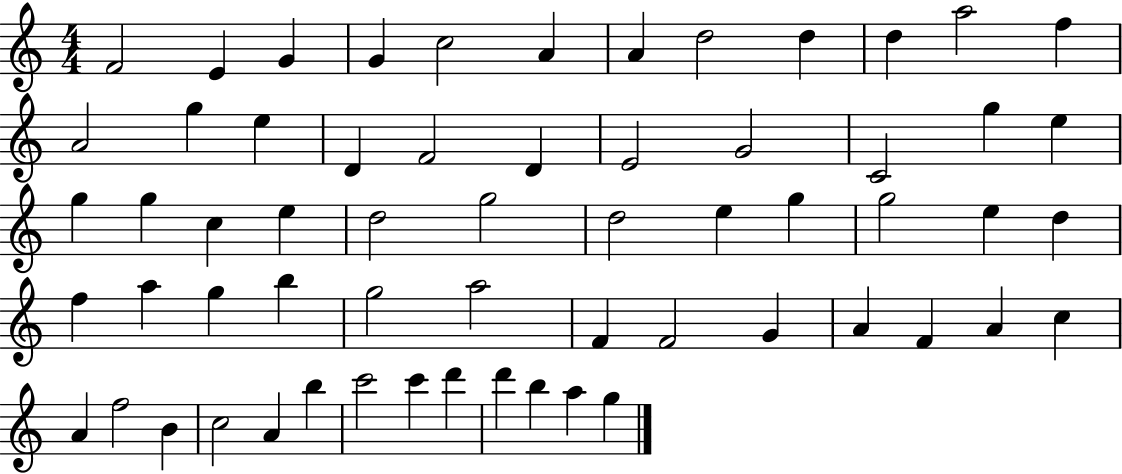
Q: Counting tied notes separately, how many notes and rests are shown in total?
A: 61